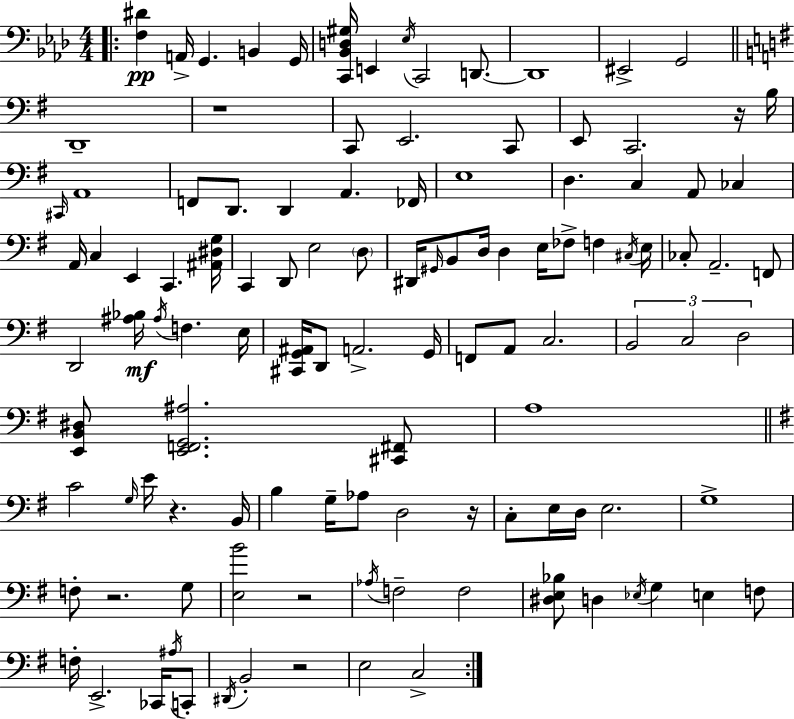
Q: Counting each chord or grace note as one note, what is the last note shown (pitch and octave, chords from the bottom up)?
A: C3